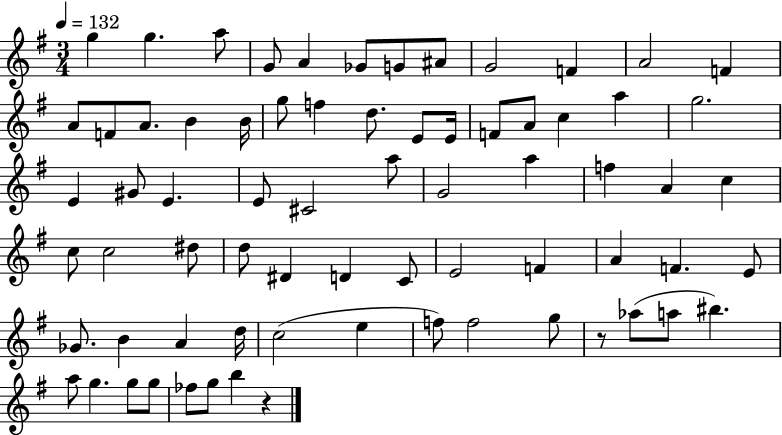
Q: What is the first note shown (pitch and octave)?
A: G5